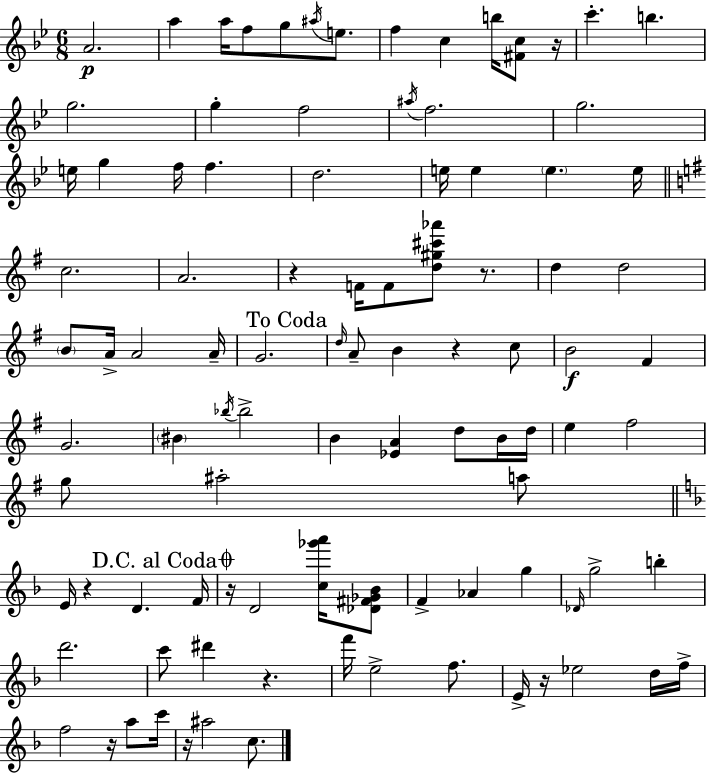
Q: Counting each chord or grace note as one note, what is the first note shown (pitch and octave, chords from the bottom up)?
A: A4